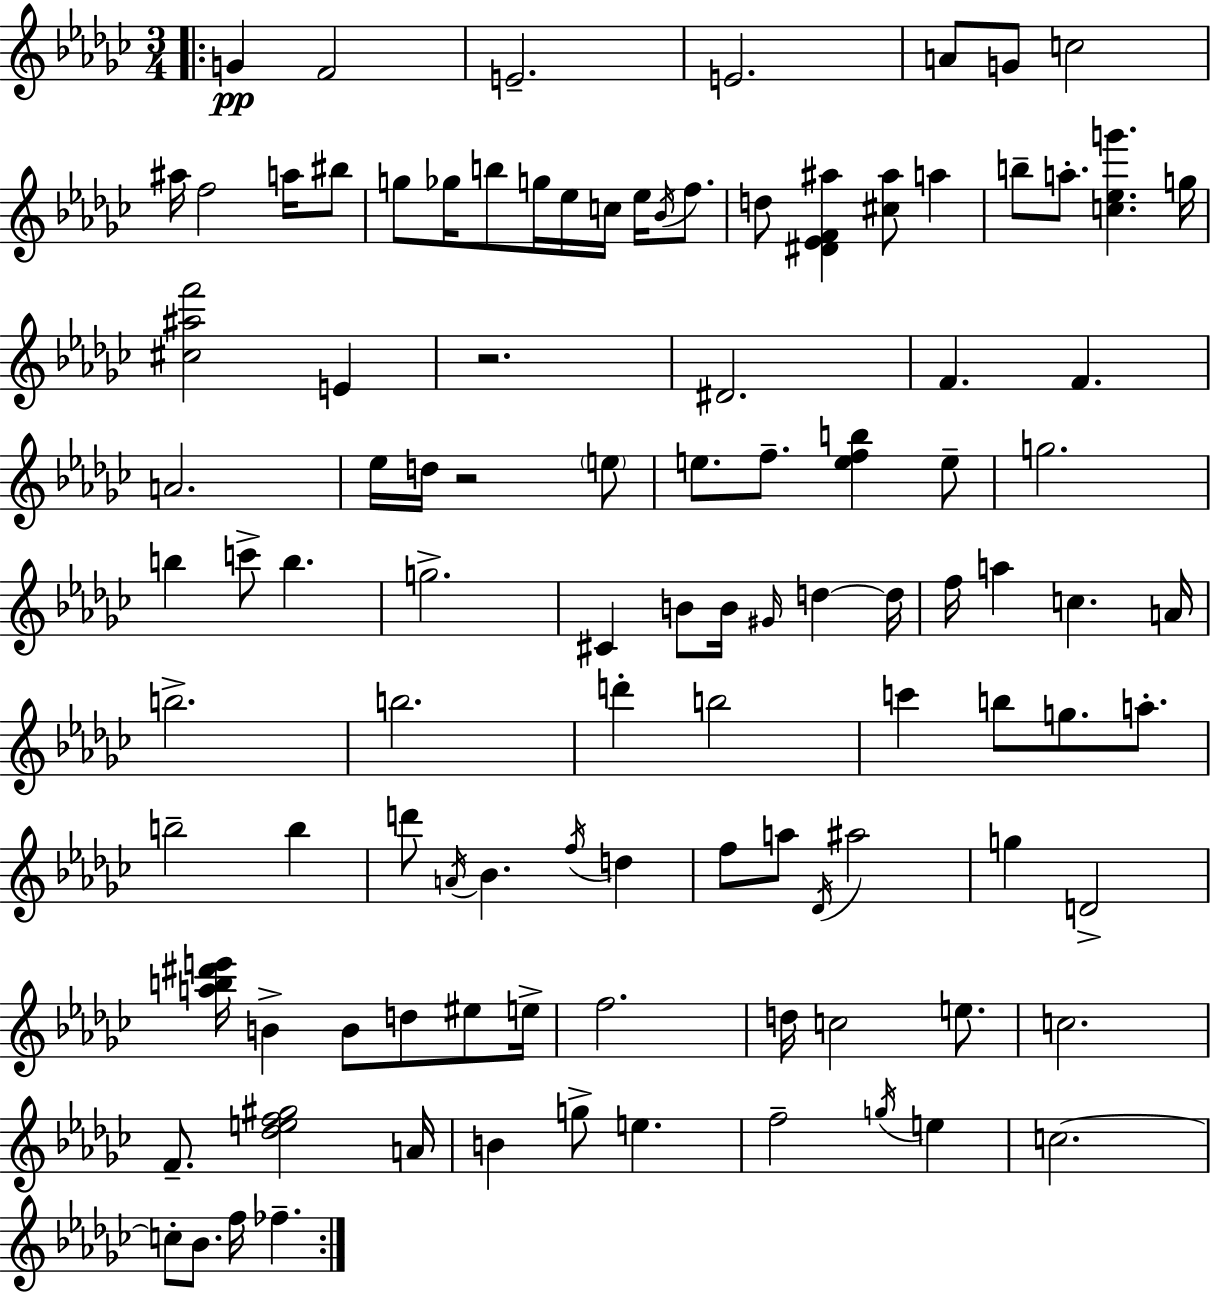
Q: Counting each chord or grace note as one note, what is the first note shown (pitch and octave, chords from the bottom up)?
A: G4